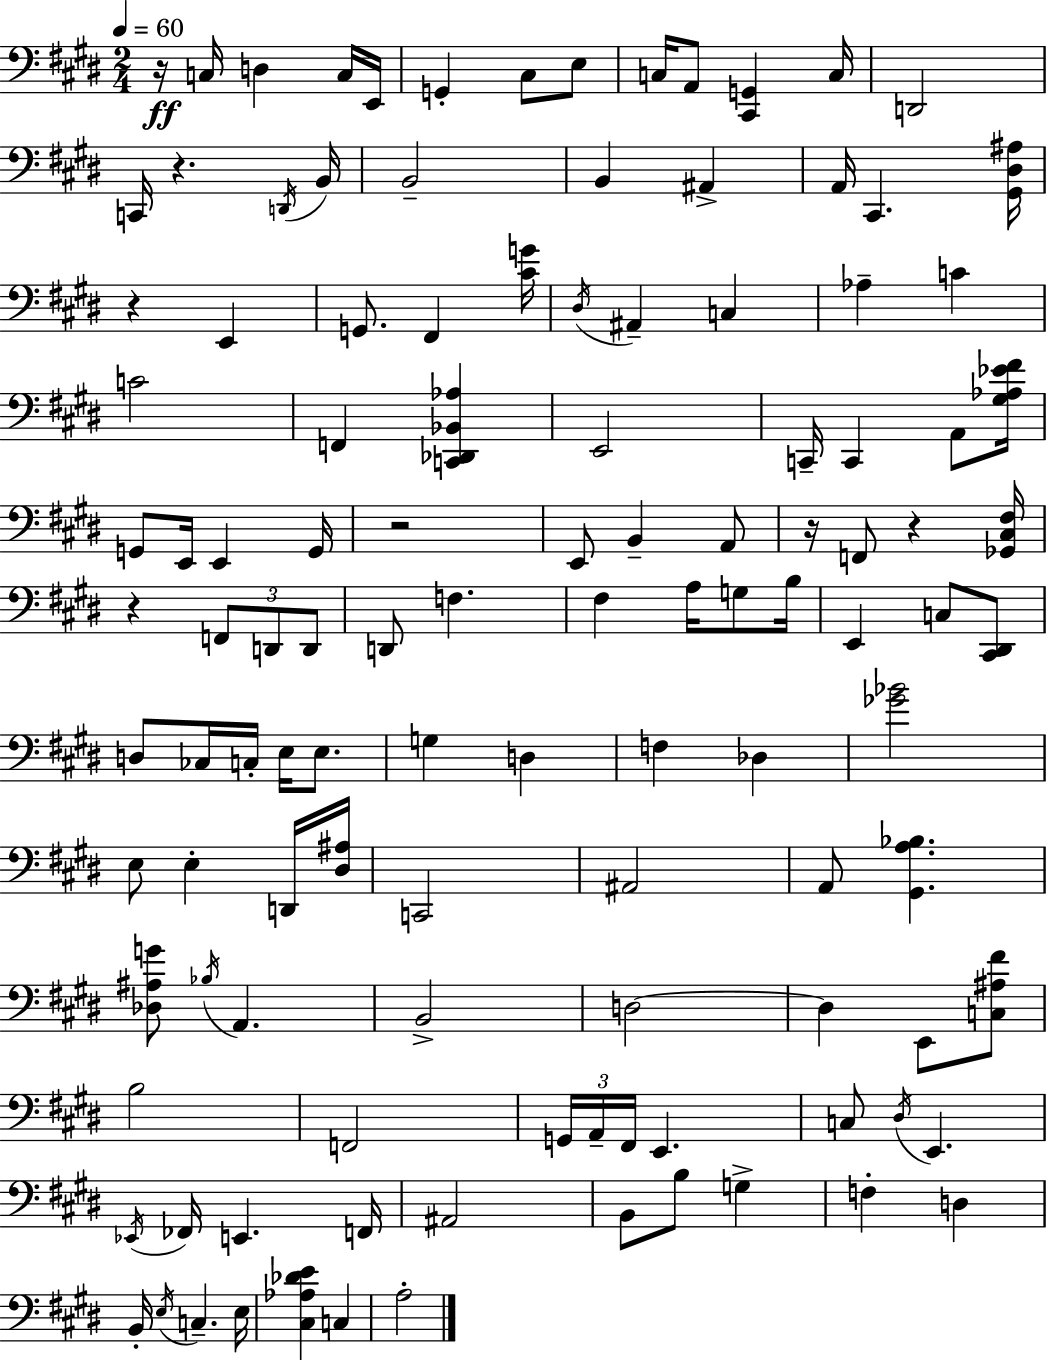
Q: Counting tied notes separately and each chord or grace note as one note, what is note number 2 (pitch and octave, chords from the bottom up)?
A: D3